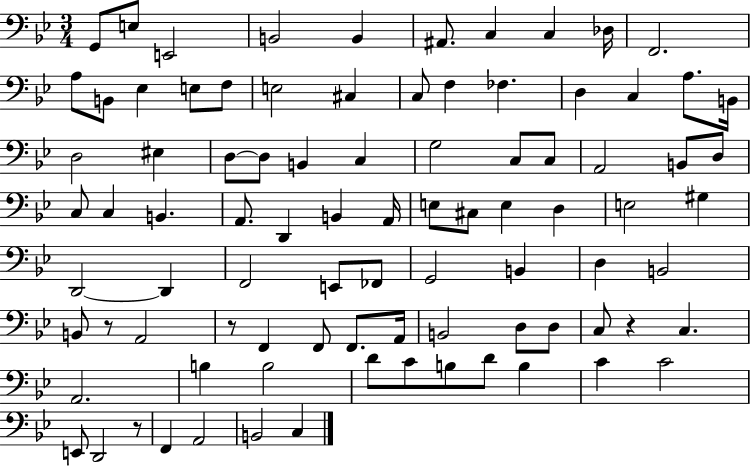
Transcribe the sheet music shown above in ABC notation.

X:1
T:
M:3/4
L:1/8
K:Bb clef=bass
G,, =E, =E,,4 | =B,,4 =B,,2 | ^A,,3/2 C,2 C,2 _D,/2 | F,,6 |
A, =B,, E,2 =E, F, | =E,4 ^C,2 | C, F,2 _F,3 | D,2 C,2 A,3/2 =B,,/2 |
D,4 ^E,2 | D,- D, =B,,2 C,2 | G,4 C, C, | A,,4 =B,, D, |
C, C,2 =B,,3 | A,,3/2 D,,2 =B,,2 A,,/2 | =E, ^C, =E,2 D,2 | =E,4 ^G,2 |
D,,4- D,,2 | F,,4 =E,, _F,, | G,,4 =B,,2 | D,2 =B,,4 |
=B,, z A,,4 | z F,,2 F,, F,,3/2 A,,/2 | =B,,4 D, D, | C, z2 C,3 |
A,,6 | =B,2 =B,4 | D C =B, D =B,2 | C2 C4 |
=E,, D,,4 z | F,,2 A,,4 | =B,,4 C,2 |]